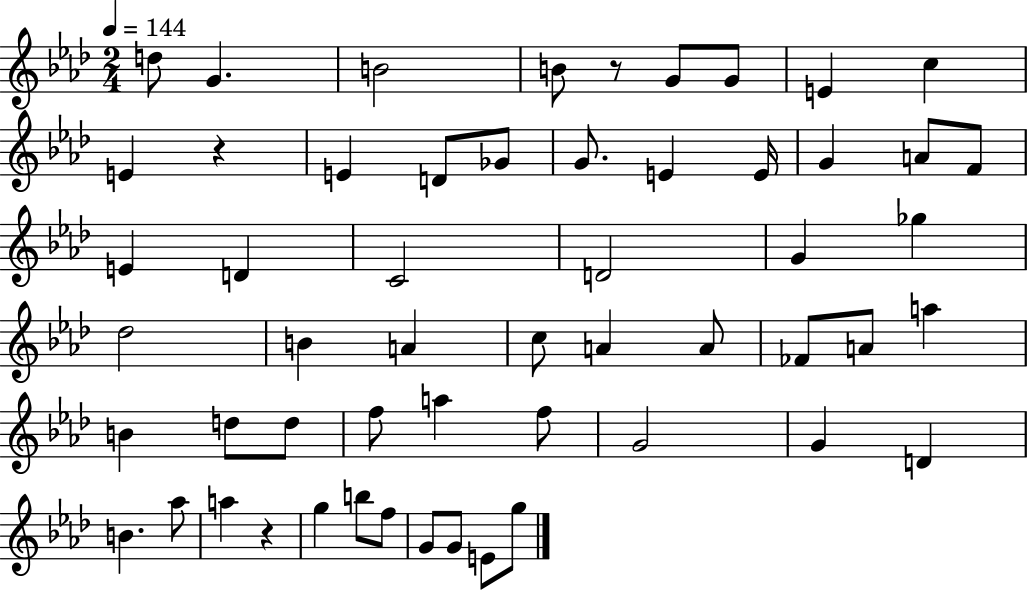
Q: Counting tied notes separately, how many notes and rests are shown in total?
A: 55